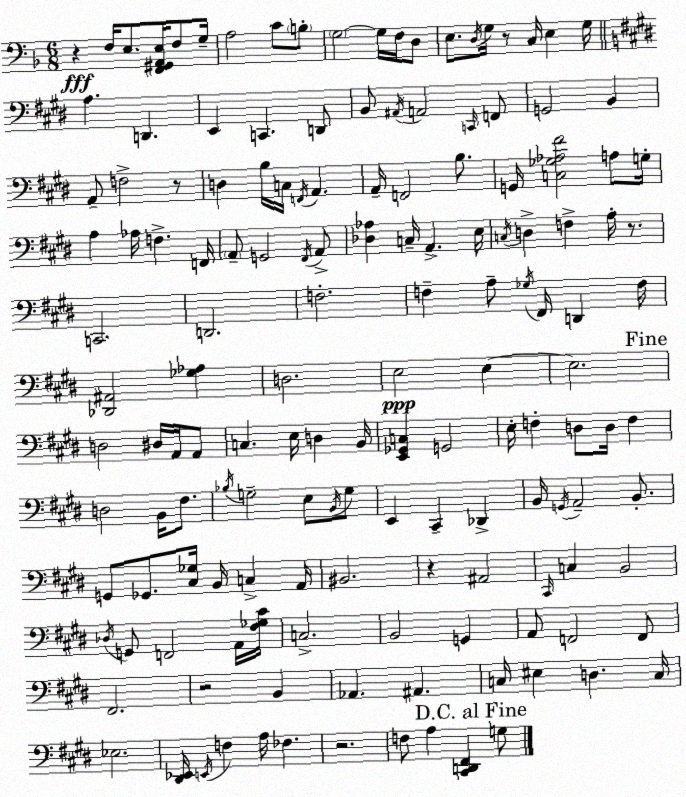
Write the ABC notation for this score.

X:1
T:
M:6/8
L:1/8
K:F clef=bass
!fff!z2 F,/2 E,3/2 [F,,^G,,A,,E,]/2 F, !tenuto!=G,/2 | A,4 C .=B, | G,4- G,/2 F,/2 D, | E,3/2 {/D,/2} G,/2 z C,/2 E,2 G,/2 ||
K:E clef=bass
A,3 =D,,3 | E,,2 =C,,3 =D,, | B,, {/^A,,/2} =A,,4 {=C,,/2} =F,, | =G,,4 B,,2 |
!tenuto!A,, !accent!=F,4 z | =D,2 B,/2 =C,/2 {/=F,,/2} A,,3 | !tenuto!A,,/2 =F,,4 B,3/2 | =G,,/2 [=C,_G,_A,F]4 =A, .=G,/2 |
A,2 _A,/2 !accent!=F,3 =F,,/2 | !tenuto!A,, =G,,4 {/F,,/2} !accent!A,, | [_D,_A,]2 !tenuto!=C,/2 !accent!=A,,3 E,/2 | {/=C,/2} !accent!=D,2 !accent!=F,2 .A,/2 z3/2 |
=C,,6 | =D,,6 | .=F,6 | !tenuto!=F,2 !tenuto!A, {/_G,/2} ^F,,/2 =D,,2 =F,/2 |
[_D,,^A,,]4 [_G,_A,]2 | =D,6 | !ppp!E,4 E,2- | E,6 "^Fine"|
=D,4 ^D,/2 A,,/2 A,, | =C,3 E,/2 =D,2 B,,/2 | [E,,_G,,=C,]2 =G,,4 | .E,/2 .=F,2 =D, =D,/2 =F,2 |
=D,4 B,,/2 F,3/2 | {/_B,/2} !tenuto!=G,4 E, {/=B,,/2} =G, | E,,2 !tenuto!C,,2 !accent!_D,,2 | B,,/2 {/=G,,/2} !tenuto!A,,4 .B,,3/2 |
=G,, _G,,3/2 [C,_G,]/2 B,,/2 !accent!=C,2 A,,/2 | ^B,,6 | z2 ^A,,4 | {C,,/2} =C,2 B,,4 |
{/_D,/2} =G,, =F,,4 A,,/2 [^F,_G,C]/2 | !accent!=C,6 | B,,4 =G,,2 | A,, =F,,4 =F,, |
F,,6 | z4 B,,2 | _A,,3 ^A,,3 | =C,/2 ^E,2 =D,3 =C,/2 |
_E,6 | [D,,_E,,]/2 {/=E,,/2} =F,2 A,/2 _F,3 | z6 | =F, A,2 [C,,=D,,^F,,]2 =G, "^D.C. al Fine"|]